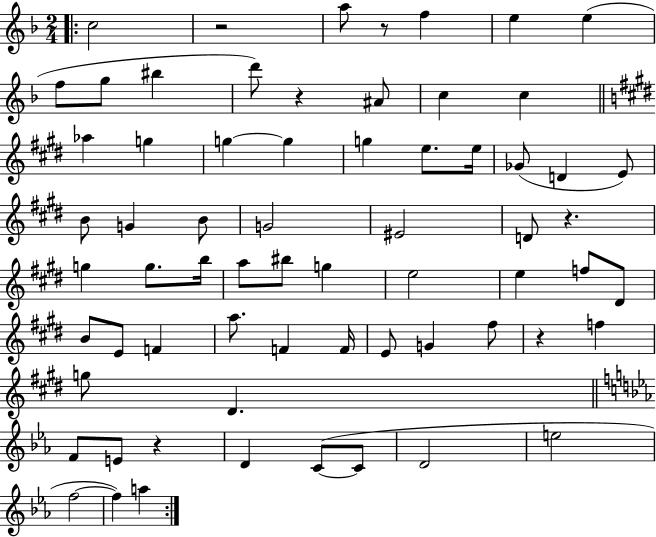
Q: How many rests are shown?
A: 6